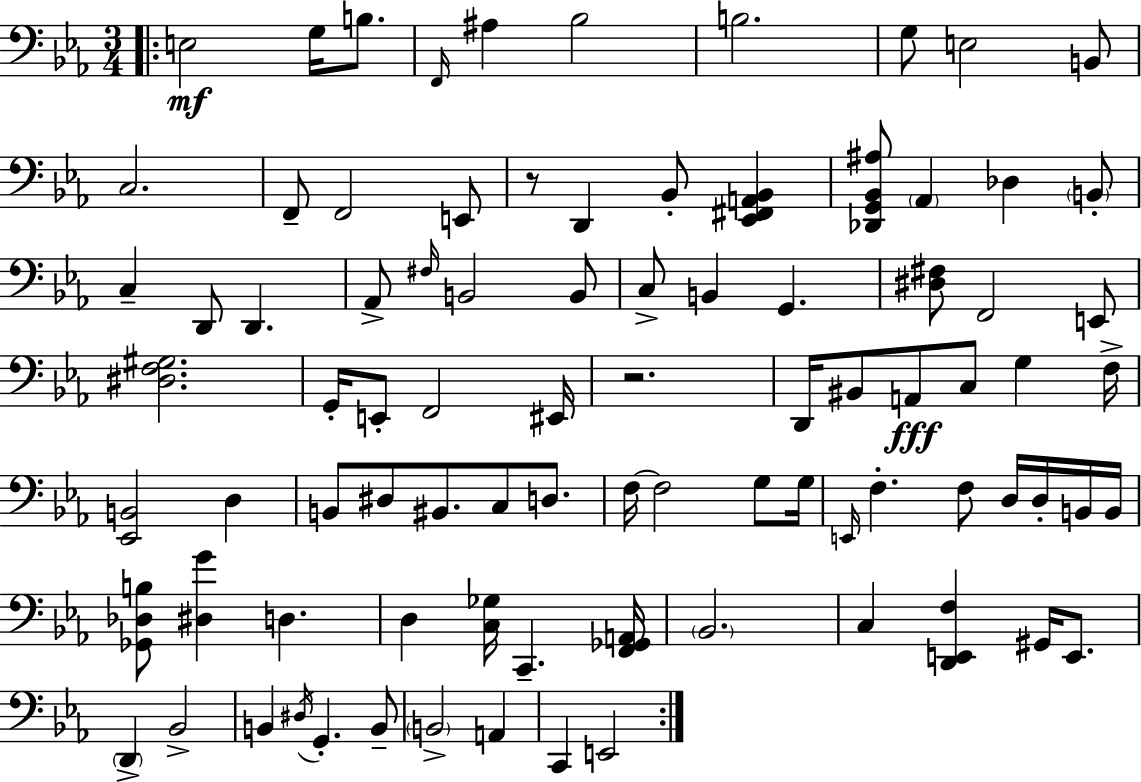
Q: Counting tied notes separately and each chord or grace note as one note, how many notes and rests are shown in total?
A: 87